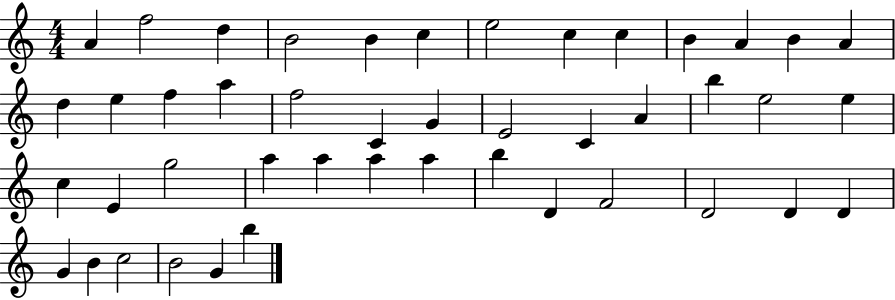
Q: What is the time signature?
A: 4/4